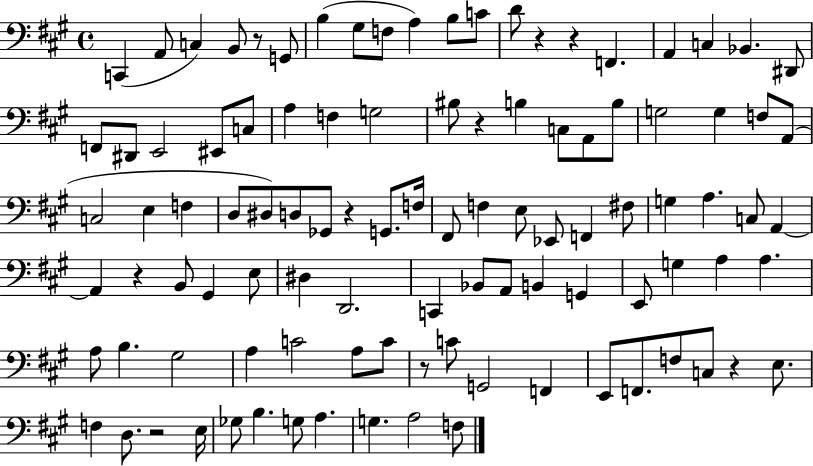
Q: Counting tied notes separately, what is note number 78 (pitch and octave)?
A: F2